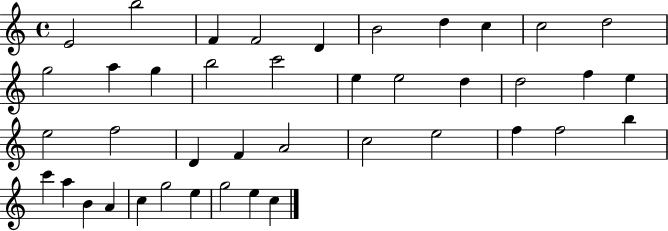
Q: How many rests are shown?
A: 0